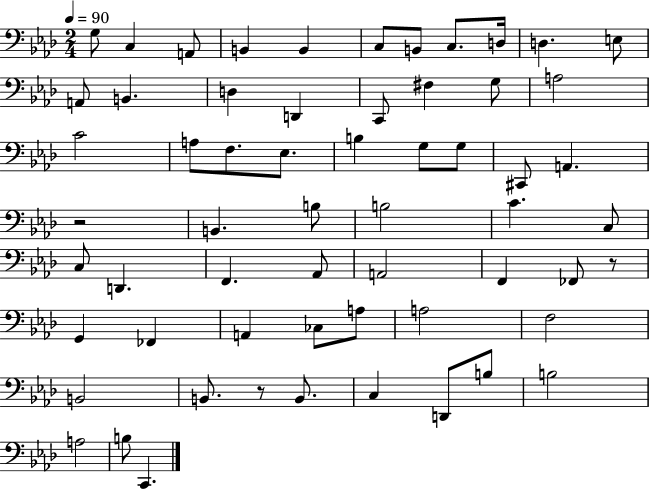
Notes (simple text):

G3/e C3/q A2/e B2/q B2/q C3/e B2/e C3/e. D3/s D3/q. E3/e A2/e B2/q. D3/q D2/q C2/e F#3/q G3/e A3/h C4/h A3/e F3/e. Eb3/e. B3/q G3/e G3/e C#2/e A2/q. R/h B2/q. B3/e B3/h C4/q. C3/e C3/e D2/q. F2/q. Ab2/e A2/h F2/q Fb2/e R/e G2/q Fb2/q A2/q Cb3/e A3/e A3/h F3/h B2/h B2/e. R/e B2/e. C3/q D2/e B3/e B3/h A3/h B3/e C2/q.